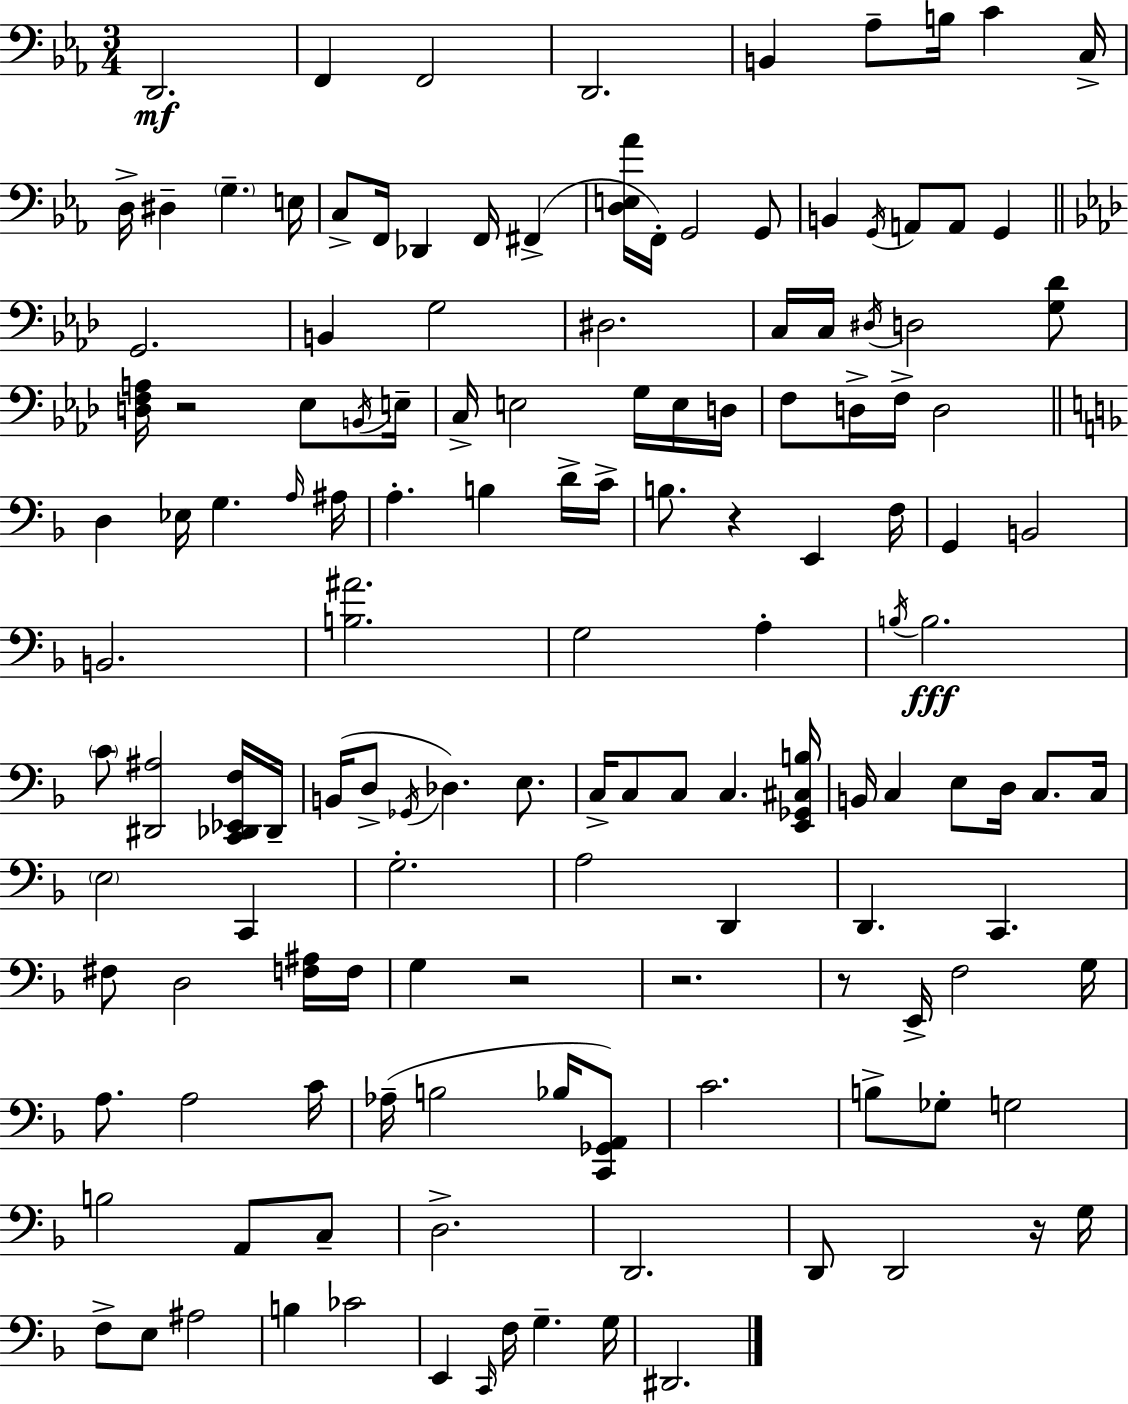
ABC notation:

X:1
T:
M:3/4
L:1/8
K:Eb clef=bass
!mf!D,,6 | F,,2 F,,4 | D,,6 | =B,,2 !tenuto!A, =B,/2 C2 !accent!C,/2 |
!accent!D,/2 !tenuto!^D,2 !tenuto!G,3 =E,/2 | !accent!C, F,,/2 _D,,2 F,,/2 (!accent!^F,,2 | [D,=E,A]/2 .F,,/2) G,,4 G,, | =B,,2 {/G,,/2} =A,, =A,, G,,2 ||
K:Fm clef=bass
G,,6 | =B,,2 G,4 | ^D,6 | C,/2 C,/2 {/^D,/2} =D,4 [G,_D] |
[=D,F,=A,]/2 z4 E, {/=B,,/2} !tenuto!=E,/2 | !accent!C,/2 =E,4 G,/2 =E,/2 =D,/2 | F, !accent!=D,/2 !accent!F,/2 =D,4 ||
K:F clef=bass
D,2 _E,/2 G,3 {A,/2} ^A,/2 | .A,3 =B,2 !accent!D/2 !accent!C/2 | =B,3/2 z2 E,,2 F,/2 | G,,2 =B,,4 |
=B,,6 | [=B,^A]6 | G,4 .A,2 | {/=B,/2} !fff!=B,6 |
C [^D,,^A,]4 [C,,_D,,_E,,F,]/2 !tenuto!_D,,/2 | (=B,,/2 !accent!D, {/_G,,/2} _D,3) E,3/2 | !accent!C,/2 C, C, C,3 [E,,_G,,^C,=B,]/2 | =B,,/2 C,2 E, D,/2 C,3/2 C,/2 |
E,4 C,,2 | .G,6 | A,4 D,,2 | D,,3 C,,3 |
^F, D,4 [=F,^A,]/2 =F,/2 | G,2 z4 | z6 | z !accent!E,,/2 F,4 G,/2 |
A,3/2 A,4 C/2 | (!tenuto!_A,/2 =B,4 _B,/2 [C,,_G,,=A,,]) | C6 | !accent!=B, ._G, =G,4 |
=B,4 A,, !tenuto!C, | !accent!D,6 | D,,6 | D,, D,,4 z/2 G,/2 |
!accent!F, E, ^A,4 | =B,2 _C4 | E,,2 {C,,/2} F,/2 !tenuto!G,3 G,/2 | ^D,,6 |]